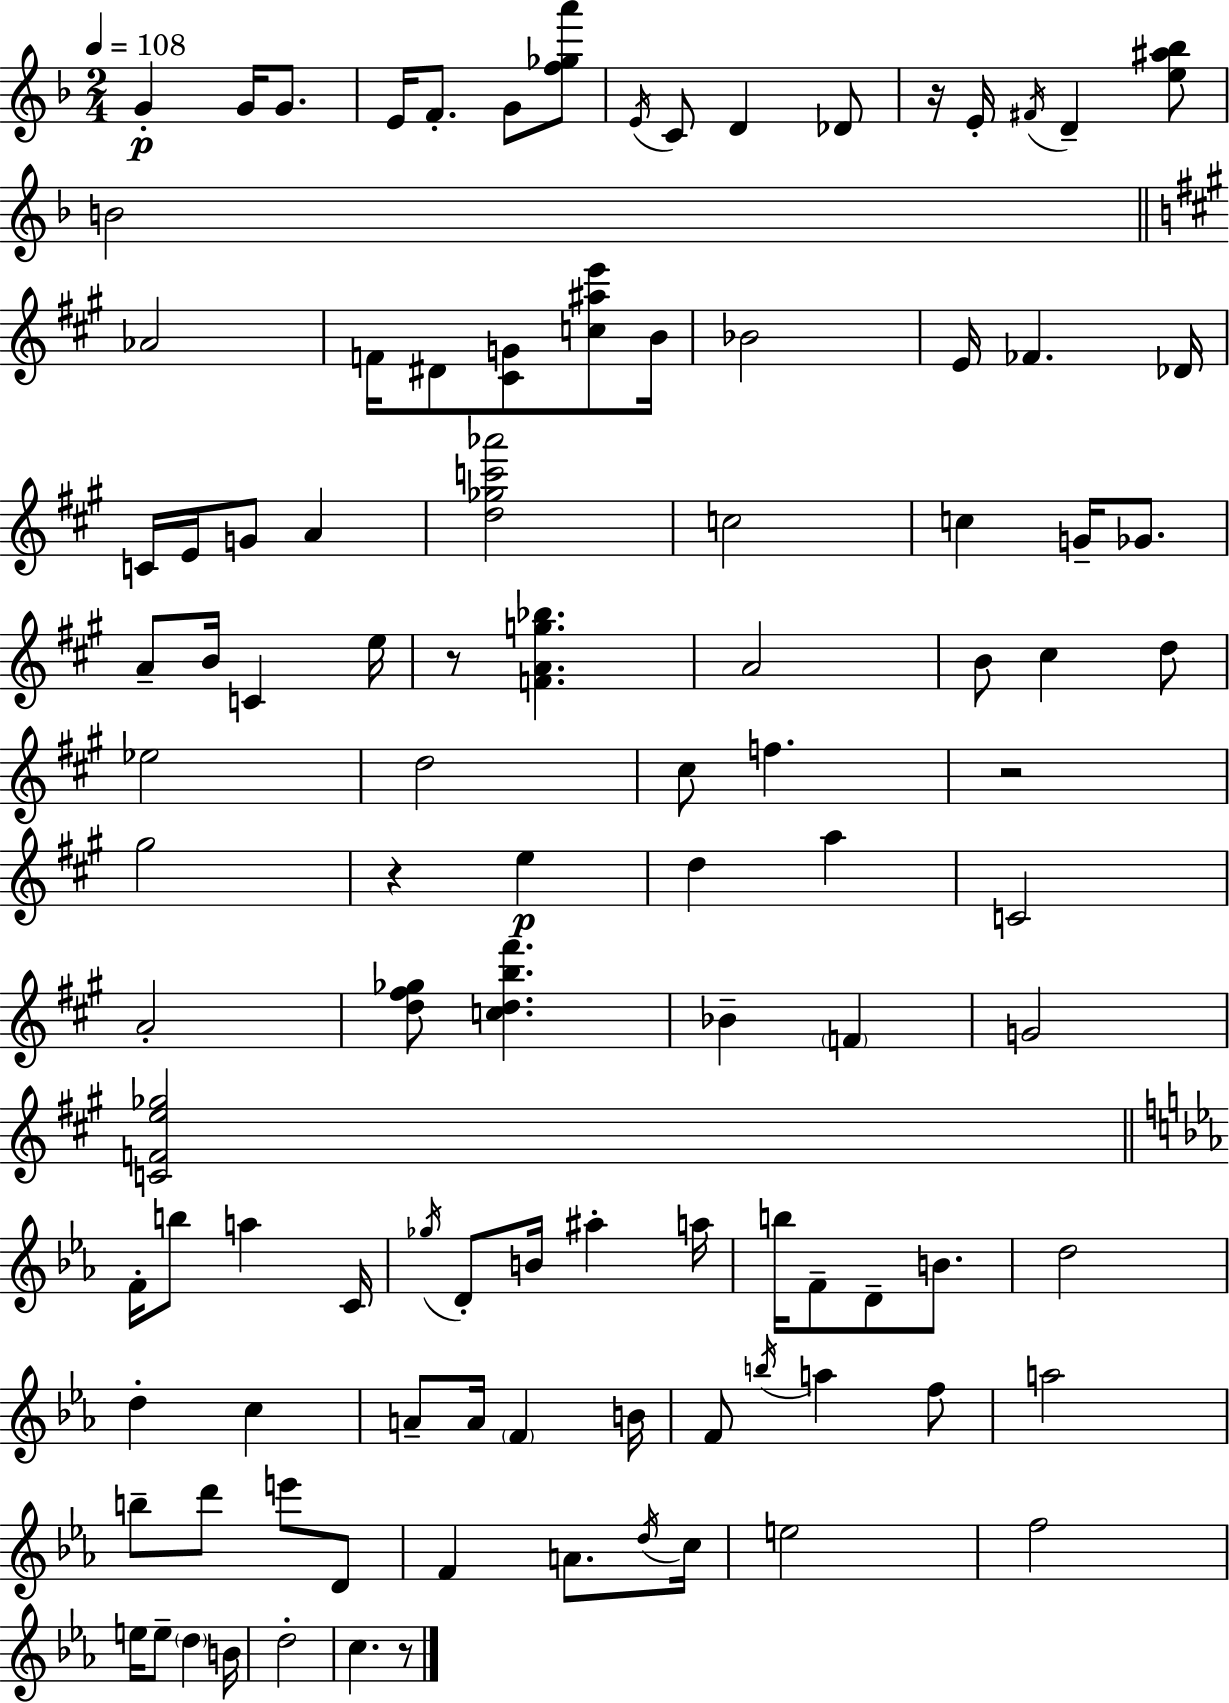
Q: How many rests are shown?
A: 5